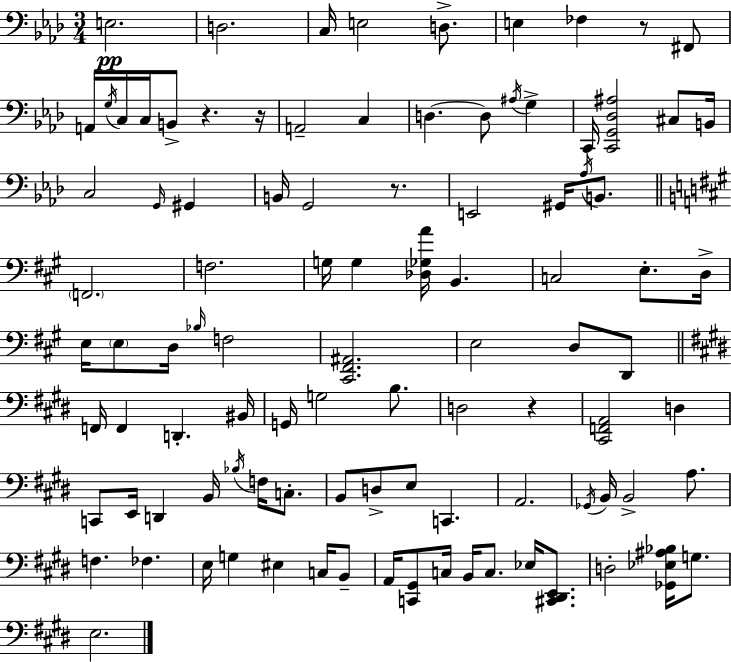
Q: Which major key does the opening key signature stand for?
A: Ab major